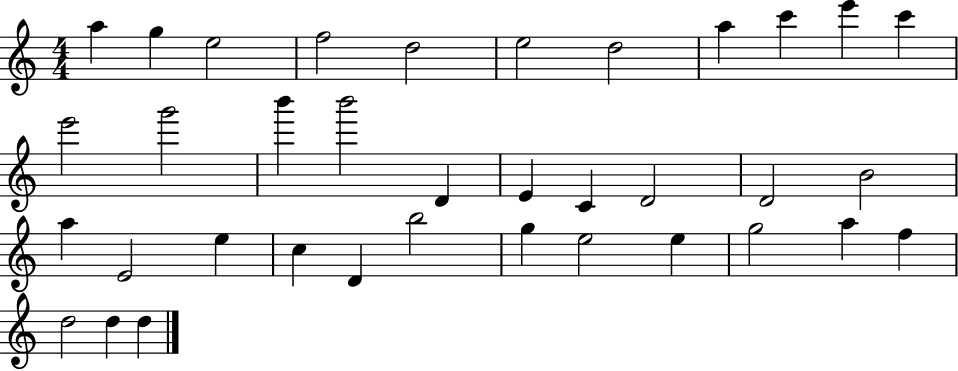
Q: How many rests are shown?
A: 0